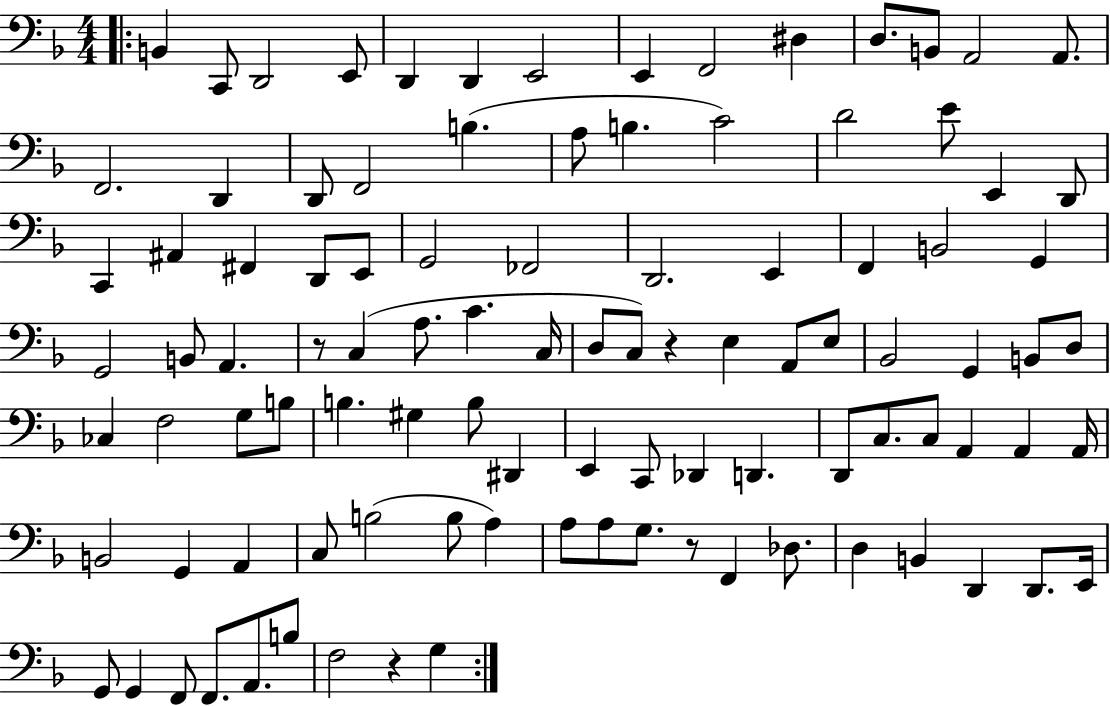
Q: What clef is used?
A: bass